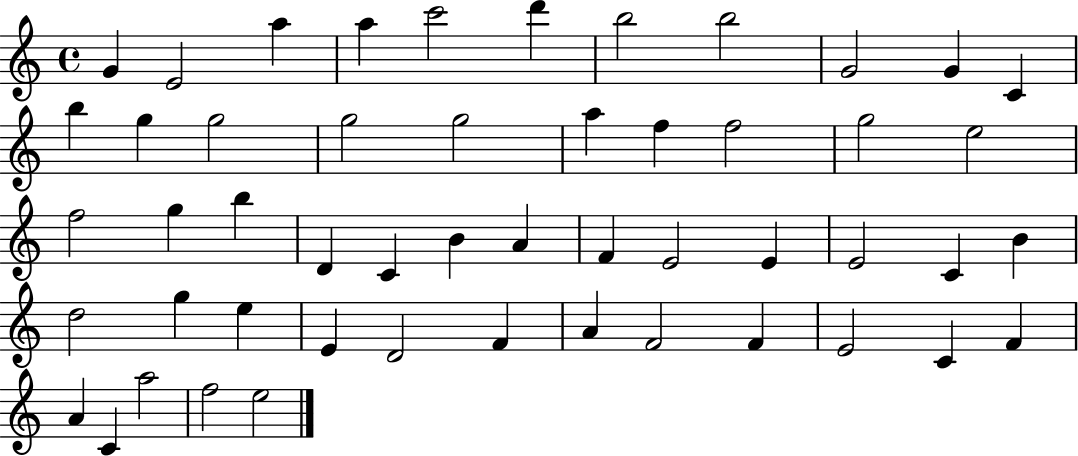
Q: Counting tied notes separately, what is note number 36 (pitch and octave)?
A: G5